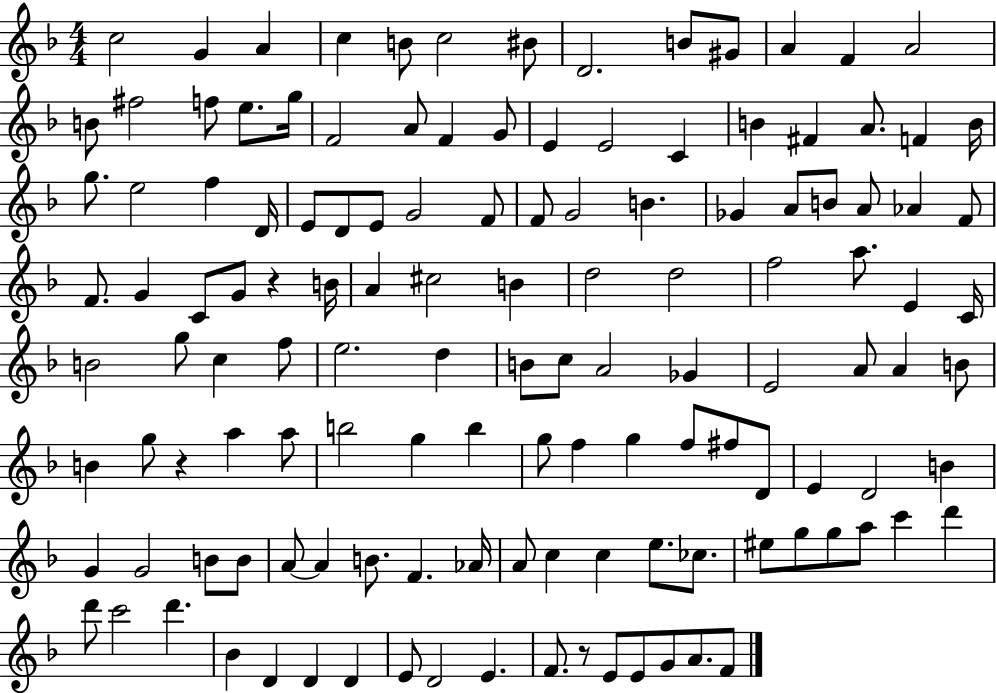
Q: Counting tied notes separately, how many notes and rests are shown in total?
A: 131